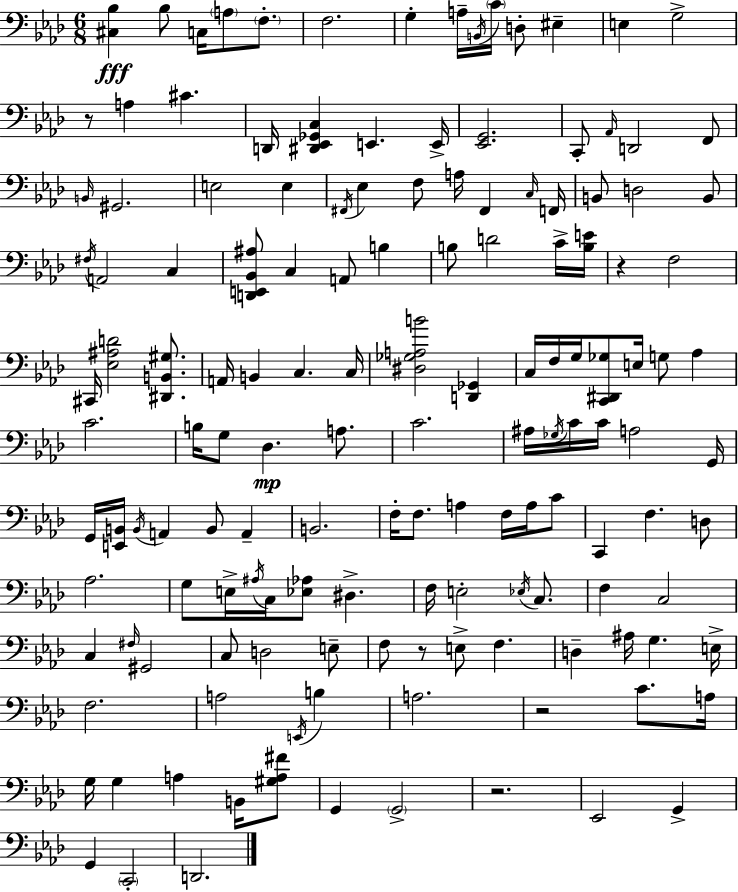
X:1
T:
M:6/8
L:1/8
K:Ab clef=bass
!fff![^C,B,]2 B, =C,/2 =A, .F,3/2 | F,6 | .G,2 !tenuto!=A,/2 {/=B,,/2} C/2 .=D, !tenuto!^E,2 | =E,2 !accent!G,4 |
z =A,2 ^C3 | =D,,/2 [^D,,E,,_G,,C,]2 =E,,3 !accent!=E,,/2 | [E,,G,,]6 | .C,, {A,,/2} =D,,4 F,, |
{=B,,/2} ^G,,6 | =E,4 =E,2 | {/^F,,/2} E,2 =F, =A,/2 ^F,,2 {C,/2} =F,,/2 | =B,, =D,4 =B,, |
{/^F,/2} =A,,4 C,2 | [=D,,=E,,B,,^A,] C,2 =A,, =B,2 | =B, =D4 !accent!C/2 [=B,=E]/2 | z2 F,4 |
^C,,/2 [E,^A,=D]4 [^D,,=B,,^G,]3/2 | =A,,/2 =B,,2 C,3 C,/2 | [^D,_G,=A,=B]4 [=D,,_G,,]2 | C,/2 F,/2 G,/2 [C,,^D,,_G,] =E,/2 =G, A,2 |
C6 | =B,/2 G, !mp!D,3 =A,3/2 | C6 | ^A,/2 {/_G,/2} C/2 C/2 =A,4 =G,,/2 |
G,,/2 [=E,,=B,,]/2 {/=B,,/2} =A,,2 =B,, !tenuto!=A,,2 | =B,,6 | .F,/2 F,3/2 =A,2 F,/2 =A,/2 C | C,,2 F,3 =D, |
A,6 | G, !accent!=E,/2 {/^A,/2} C,/2 [_E,_A,] !accent!^D,3 | F,/2 .=E,4 {/_E,/2} C,3/2 | F,2 C,4 |
C,2 {^F,/2} ^G,,4 | C, =D,4 !tenuto!=E, | F, z !accent!=E, F,3 | !tenuto!=D,2 ^A,/2 G,3 !accent!=E,/2 |
F,6 | =A,4 {/=E,,/2} =B,2 | =A,6 | z4 C3/2 =A,/2 |
G,/2 G,2 =A,2 =B,,/2 [^G,=A,^F] | G,,2 !accent!G,,4 | z6 | E,,4 !accent!G,,2 |
G,,2 .C,,4 | =D,,6 |]